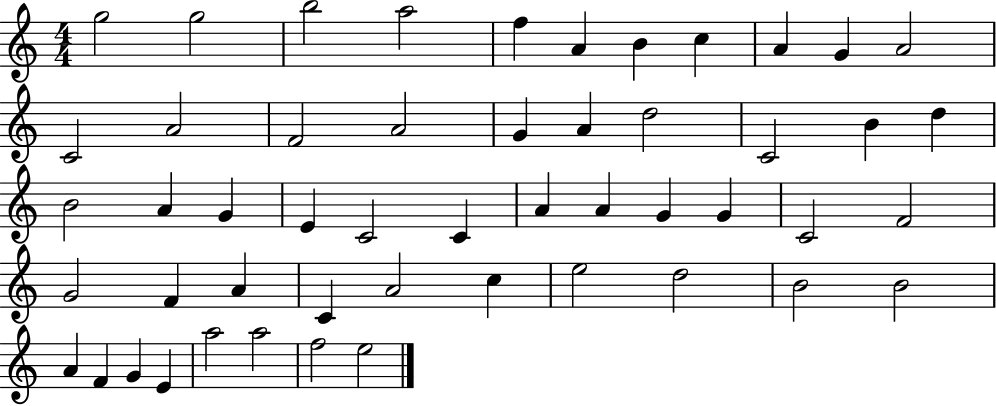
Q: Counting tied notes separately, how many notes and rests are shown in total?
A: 51